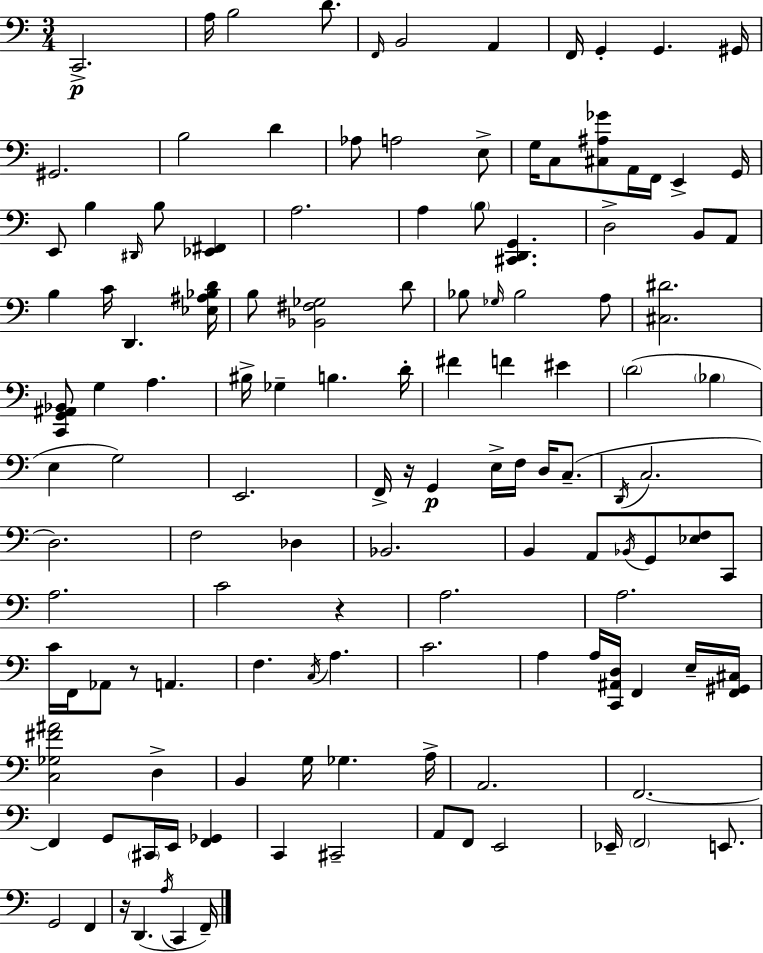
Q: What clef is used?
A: bass